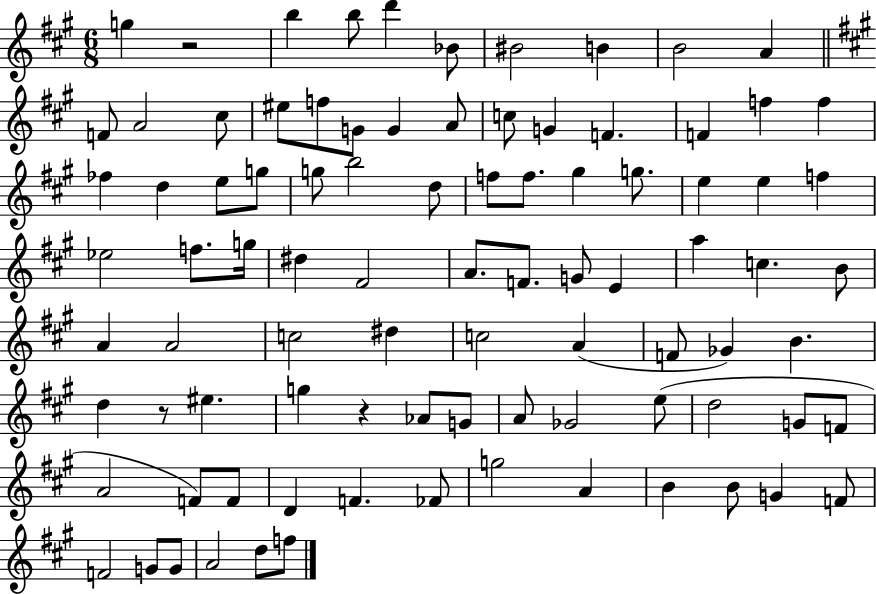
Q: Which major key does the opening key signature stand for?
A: A major